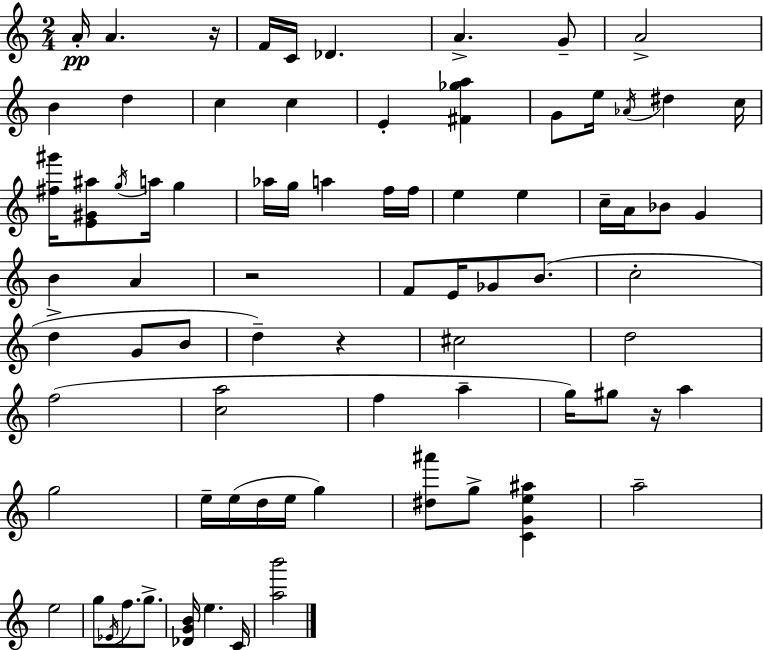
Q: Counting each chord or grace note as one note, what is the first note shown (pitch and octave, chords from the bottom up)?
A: A4